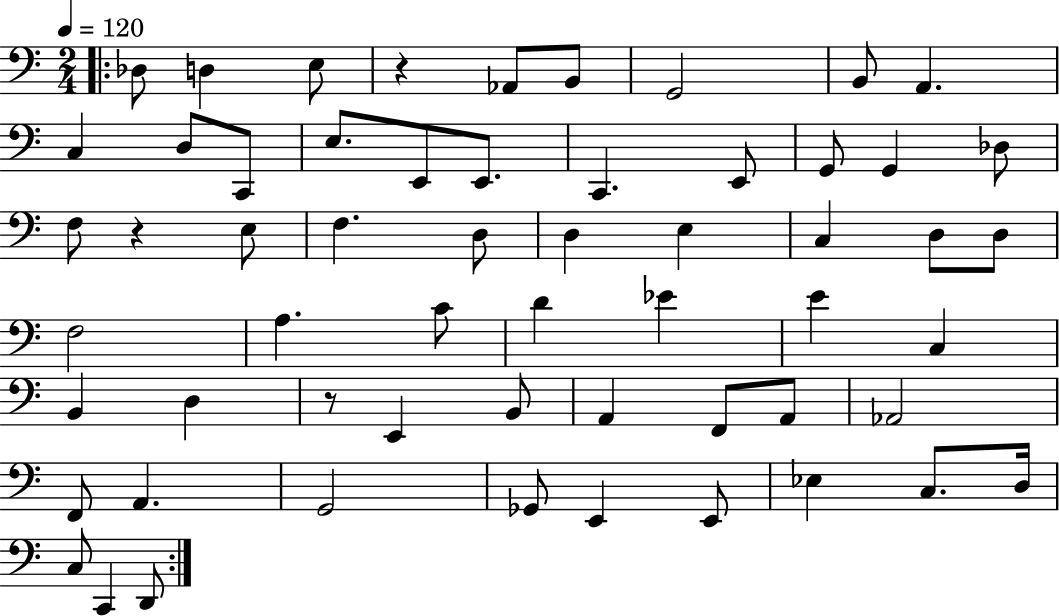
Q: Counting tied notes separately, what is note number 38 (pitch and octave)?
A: E2